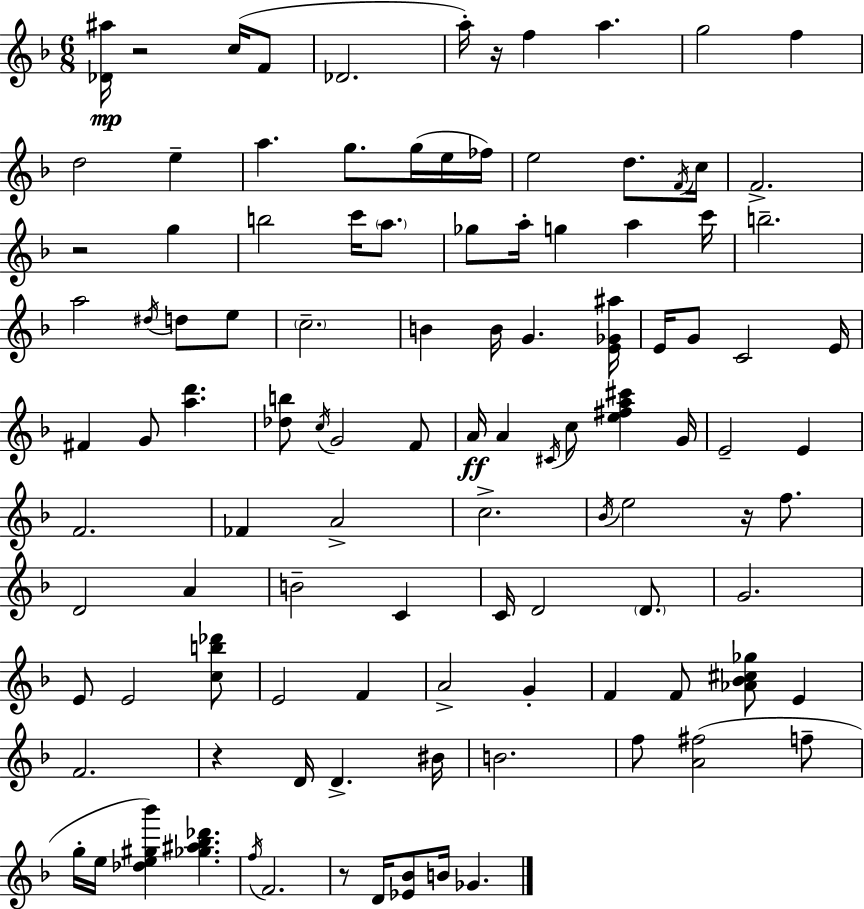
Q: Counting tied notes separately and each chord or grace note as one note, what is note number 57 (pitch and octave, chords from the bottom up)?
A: G4